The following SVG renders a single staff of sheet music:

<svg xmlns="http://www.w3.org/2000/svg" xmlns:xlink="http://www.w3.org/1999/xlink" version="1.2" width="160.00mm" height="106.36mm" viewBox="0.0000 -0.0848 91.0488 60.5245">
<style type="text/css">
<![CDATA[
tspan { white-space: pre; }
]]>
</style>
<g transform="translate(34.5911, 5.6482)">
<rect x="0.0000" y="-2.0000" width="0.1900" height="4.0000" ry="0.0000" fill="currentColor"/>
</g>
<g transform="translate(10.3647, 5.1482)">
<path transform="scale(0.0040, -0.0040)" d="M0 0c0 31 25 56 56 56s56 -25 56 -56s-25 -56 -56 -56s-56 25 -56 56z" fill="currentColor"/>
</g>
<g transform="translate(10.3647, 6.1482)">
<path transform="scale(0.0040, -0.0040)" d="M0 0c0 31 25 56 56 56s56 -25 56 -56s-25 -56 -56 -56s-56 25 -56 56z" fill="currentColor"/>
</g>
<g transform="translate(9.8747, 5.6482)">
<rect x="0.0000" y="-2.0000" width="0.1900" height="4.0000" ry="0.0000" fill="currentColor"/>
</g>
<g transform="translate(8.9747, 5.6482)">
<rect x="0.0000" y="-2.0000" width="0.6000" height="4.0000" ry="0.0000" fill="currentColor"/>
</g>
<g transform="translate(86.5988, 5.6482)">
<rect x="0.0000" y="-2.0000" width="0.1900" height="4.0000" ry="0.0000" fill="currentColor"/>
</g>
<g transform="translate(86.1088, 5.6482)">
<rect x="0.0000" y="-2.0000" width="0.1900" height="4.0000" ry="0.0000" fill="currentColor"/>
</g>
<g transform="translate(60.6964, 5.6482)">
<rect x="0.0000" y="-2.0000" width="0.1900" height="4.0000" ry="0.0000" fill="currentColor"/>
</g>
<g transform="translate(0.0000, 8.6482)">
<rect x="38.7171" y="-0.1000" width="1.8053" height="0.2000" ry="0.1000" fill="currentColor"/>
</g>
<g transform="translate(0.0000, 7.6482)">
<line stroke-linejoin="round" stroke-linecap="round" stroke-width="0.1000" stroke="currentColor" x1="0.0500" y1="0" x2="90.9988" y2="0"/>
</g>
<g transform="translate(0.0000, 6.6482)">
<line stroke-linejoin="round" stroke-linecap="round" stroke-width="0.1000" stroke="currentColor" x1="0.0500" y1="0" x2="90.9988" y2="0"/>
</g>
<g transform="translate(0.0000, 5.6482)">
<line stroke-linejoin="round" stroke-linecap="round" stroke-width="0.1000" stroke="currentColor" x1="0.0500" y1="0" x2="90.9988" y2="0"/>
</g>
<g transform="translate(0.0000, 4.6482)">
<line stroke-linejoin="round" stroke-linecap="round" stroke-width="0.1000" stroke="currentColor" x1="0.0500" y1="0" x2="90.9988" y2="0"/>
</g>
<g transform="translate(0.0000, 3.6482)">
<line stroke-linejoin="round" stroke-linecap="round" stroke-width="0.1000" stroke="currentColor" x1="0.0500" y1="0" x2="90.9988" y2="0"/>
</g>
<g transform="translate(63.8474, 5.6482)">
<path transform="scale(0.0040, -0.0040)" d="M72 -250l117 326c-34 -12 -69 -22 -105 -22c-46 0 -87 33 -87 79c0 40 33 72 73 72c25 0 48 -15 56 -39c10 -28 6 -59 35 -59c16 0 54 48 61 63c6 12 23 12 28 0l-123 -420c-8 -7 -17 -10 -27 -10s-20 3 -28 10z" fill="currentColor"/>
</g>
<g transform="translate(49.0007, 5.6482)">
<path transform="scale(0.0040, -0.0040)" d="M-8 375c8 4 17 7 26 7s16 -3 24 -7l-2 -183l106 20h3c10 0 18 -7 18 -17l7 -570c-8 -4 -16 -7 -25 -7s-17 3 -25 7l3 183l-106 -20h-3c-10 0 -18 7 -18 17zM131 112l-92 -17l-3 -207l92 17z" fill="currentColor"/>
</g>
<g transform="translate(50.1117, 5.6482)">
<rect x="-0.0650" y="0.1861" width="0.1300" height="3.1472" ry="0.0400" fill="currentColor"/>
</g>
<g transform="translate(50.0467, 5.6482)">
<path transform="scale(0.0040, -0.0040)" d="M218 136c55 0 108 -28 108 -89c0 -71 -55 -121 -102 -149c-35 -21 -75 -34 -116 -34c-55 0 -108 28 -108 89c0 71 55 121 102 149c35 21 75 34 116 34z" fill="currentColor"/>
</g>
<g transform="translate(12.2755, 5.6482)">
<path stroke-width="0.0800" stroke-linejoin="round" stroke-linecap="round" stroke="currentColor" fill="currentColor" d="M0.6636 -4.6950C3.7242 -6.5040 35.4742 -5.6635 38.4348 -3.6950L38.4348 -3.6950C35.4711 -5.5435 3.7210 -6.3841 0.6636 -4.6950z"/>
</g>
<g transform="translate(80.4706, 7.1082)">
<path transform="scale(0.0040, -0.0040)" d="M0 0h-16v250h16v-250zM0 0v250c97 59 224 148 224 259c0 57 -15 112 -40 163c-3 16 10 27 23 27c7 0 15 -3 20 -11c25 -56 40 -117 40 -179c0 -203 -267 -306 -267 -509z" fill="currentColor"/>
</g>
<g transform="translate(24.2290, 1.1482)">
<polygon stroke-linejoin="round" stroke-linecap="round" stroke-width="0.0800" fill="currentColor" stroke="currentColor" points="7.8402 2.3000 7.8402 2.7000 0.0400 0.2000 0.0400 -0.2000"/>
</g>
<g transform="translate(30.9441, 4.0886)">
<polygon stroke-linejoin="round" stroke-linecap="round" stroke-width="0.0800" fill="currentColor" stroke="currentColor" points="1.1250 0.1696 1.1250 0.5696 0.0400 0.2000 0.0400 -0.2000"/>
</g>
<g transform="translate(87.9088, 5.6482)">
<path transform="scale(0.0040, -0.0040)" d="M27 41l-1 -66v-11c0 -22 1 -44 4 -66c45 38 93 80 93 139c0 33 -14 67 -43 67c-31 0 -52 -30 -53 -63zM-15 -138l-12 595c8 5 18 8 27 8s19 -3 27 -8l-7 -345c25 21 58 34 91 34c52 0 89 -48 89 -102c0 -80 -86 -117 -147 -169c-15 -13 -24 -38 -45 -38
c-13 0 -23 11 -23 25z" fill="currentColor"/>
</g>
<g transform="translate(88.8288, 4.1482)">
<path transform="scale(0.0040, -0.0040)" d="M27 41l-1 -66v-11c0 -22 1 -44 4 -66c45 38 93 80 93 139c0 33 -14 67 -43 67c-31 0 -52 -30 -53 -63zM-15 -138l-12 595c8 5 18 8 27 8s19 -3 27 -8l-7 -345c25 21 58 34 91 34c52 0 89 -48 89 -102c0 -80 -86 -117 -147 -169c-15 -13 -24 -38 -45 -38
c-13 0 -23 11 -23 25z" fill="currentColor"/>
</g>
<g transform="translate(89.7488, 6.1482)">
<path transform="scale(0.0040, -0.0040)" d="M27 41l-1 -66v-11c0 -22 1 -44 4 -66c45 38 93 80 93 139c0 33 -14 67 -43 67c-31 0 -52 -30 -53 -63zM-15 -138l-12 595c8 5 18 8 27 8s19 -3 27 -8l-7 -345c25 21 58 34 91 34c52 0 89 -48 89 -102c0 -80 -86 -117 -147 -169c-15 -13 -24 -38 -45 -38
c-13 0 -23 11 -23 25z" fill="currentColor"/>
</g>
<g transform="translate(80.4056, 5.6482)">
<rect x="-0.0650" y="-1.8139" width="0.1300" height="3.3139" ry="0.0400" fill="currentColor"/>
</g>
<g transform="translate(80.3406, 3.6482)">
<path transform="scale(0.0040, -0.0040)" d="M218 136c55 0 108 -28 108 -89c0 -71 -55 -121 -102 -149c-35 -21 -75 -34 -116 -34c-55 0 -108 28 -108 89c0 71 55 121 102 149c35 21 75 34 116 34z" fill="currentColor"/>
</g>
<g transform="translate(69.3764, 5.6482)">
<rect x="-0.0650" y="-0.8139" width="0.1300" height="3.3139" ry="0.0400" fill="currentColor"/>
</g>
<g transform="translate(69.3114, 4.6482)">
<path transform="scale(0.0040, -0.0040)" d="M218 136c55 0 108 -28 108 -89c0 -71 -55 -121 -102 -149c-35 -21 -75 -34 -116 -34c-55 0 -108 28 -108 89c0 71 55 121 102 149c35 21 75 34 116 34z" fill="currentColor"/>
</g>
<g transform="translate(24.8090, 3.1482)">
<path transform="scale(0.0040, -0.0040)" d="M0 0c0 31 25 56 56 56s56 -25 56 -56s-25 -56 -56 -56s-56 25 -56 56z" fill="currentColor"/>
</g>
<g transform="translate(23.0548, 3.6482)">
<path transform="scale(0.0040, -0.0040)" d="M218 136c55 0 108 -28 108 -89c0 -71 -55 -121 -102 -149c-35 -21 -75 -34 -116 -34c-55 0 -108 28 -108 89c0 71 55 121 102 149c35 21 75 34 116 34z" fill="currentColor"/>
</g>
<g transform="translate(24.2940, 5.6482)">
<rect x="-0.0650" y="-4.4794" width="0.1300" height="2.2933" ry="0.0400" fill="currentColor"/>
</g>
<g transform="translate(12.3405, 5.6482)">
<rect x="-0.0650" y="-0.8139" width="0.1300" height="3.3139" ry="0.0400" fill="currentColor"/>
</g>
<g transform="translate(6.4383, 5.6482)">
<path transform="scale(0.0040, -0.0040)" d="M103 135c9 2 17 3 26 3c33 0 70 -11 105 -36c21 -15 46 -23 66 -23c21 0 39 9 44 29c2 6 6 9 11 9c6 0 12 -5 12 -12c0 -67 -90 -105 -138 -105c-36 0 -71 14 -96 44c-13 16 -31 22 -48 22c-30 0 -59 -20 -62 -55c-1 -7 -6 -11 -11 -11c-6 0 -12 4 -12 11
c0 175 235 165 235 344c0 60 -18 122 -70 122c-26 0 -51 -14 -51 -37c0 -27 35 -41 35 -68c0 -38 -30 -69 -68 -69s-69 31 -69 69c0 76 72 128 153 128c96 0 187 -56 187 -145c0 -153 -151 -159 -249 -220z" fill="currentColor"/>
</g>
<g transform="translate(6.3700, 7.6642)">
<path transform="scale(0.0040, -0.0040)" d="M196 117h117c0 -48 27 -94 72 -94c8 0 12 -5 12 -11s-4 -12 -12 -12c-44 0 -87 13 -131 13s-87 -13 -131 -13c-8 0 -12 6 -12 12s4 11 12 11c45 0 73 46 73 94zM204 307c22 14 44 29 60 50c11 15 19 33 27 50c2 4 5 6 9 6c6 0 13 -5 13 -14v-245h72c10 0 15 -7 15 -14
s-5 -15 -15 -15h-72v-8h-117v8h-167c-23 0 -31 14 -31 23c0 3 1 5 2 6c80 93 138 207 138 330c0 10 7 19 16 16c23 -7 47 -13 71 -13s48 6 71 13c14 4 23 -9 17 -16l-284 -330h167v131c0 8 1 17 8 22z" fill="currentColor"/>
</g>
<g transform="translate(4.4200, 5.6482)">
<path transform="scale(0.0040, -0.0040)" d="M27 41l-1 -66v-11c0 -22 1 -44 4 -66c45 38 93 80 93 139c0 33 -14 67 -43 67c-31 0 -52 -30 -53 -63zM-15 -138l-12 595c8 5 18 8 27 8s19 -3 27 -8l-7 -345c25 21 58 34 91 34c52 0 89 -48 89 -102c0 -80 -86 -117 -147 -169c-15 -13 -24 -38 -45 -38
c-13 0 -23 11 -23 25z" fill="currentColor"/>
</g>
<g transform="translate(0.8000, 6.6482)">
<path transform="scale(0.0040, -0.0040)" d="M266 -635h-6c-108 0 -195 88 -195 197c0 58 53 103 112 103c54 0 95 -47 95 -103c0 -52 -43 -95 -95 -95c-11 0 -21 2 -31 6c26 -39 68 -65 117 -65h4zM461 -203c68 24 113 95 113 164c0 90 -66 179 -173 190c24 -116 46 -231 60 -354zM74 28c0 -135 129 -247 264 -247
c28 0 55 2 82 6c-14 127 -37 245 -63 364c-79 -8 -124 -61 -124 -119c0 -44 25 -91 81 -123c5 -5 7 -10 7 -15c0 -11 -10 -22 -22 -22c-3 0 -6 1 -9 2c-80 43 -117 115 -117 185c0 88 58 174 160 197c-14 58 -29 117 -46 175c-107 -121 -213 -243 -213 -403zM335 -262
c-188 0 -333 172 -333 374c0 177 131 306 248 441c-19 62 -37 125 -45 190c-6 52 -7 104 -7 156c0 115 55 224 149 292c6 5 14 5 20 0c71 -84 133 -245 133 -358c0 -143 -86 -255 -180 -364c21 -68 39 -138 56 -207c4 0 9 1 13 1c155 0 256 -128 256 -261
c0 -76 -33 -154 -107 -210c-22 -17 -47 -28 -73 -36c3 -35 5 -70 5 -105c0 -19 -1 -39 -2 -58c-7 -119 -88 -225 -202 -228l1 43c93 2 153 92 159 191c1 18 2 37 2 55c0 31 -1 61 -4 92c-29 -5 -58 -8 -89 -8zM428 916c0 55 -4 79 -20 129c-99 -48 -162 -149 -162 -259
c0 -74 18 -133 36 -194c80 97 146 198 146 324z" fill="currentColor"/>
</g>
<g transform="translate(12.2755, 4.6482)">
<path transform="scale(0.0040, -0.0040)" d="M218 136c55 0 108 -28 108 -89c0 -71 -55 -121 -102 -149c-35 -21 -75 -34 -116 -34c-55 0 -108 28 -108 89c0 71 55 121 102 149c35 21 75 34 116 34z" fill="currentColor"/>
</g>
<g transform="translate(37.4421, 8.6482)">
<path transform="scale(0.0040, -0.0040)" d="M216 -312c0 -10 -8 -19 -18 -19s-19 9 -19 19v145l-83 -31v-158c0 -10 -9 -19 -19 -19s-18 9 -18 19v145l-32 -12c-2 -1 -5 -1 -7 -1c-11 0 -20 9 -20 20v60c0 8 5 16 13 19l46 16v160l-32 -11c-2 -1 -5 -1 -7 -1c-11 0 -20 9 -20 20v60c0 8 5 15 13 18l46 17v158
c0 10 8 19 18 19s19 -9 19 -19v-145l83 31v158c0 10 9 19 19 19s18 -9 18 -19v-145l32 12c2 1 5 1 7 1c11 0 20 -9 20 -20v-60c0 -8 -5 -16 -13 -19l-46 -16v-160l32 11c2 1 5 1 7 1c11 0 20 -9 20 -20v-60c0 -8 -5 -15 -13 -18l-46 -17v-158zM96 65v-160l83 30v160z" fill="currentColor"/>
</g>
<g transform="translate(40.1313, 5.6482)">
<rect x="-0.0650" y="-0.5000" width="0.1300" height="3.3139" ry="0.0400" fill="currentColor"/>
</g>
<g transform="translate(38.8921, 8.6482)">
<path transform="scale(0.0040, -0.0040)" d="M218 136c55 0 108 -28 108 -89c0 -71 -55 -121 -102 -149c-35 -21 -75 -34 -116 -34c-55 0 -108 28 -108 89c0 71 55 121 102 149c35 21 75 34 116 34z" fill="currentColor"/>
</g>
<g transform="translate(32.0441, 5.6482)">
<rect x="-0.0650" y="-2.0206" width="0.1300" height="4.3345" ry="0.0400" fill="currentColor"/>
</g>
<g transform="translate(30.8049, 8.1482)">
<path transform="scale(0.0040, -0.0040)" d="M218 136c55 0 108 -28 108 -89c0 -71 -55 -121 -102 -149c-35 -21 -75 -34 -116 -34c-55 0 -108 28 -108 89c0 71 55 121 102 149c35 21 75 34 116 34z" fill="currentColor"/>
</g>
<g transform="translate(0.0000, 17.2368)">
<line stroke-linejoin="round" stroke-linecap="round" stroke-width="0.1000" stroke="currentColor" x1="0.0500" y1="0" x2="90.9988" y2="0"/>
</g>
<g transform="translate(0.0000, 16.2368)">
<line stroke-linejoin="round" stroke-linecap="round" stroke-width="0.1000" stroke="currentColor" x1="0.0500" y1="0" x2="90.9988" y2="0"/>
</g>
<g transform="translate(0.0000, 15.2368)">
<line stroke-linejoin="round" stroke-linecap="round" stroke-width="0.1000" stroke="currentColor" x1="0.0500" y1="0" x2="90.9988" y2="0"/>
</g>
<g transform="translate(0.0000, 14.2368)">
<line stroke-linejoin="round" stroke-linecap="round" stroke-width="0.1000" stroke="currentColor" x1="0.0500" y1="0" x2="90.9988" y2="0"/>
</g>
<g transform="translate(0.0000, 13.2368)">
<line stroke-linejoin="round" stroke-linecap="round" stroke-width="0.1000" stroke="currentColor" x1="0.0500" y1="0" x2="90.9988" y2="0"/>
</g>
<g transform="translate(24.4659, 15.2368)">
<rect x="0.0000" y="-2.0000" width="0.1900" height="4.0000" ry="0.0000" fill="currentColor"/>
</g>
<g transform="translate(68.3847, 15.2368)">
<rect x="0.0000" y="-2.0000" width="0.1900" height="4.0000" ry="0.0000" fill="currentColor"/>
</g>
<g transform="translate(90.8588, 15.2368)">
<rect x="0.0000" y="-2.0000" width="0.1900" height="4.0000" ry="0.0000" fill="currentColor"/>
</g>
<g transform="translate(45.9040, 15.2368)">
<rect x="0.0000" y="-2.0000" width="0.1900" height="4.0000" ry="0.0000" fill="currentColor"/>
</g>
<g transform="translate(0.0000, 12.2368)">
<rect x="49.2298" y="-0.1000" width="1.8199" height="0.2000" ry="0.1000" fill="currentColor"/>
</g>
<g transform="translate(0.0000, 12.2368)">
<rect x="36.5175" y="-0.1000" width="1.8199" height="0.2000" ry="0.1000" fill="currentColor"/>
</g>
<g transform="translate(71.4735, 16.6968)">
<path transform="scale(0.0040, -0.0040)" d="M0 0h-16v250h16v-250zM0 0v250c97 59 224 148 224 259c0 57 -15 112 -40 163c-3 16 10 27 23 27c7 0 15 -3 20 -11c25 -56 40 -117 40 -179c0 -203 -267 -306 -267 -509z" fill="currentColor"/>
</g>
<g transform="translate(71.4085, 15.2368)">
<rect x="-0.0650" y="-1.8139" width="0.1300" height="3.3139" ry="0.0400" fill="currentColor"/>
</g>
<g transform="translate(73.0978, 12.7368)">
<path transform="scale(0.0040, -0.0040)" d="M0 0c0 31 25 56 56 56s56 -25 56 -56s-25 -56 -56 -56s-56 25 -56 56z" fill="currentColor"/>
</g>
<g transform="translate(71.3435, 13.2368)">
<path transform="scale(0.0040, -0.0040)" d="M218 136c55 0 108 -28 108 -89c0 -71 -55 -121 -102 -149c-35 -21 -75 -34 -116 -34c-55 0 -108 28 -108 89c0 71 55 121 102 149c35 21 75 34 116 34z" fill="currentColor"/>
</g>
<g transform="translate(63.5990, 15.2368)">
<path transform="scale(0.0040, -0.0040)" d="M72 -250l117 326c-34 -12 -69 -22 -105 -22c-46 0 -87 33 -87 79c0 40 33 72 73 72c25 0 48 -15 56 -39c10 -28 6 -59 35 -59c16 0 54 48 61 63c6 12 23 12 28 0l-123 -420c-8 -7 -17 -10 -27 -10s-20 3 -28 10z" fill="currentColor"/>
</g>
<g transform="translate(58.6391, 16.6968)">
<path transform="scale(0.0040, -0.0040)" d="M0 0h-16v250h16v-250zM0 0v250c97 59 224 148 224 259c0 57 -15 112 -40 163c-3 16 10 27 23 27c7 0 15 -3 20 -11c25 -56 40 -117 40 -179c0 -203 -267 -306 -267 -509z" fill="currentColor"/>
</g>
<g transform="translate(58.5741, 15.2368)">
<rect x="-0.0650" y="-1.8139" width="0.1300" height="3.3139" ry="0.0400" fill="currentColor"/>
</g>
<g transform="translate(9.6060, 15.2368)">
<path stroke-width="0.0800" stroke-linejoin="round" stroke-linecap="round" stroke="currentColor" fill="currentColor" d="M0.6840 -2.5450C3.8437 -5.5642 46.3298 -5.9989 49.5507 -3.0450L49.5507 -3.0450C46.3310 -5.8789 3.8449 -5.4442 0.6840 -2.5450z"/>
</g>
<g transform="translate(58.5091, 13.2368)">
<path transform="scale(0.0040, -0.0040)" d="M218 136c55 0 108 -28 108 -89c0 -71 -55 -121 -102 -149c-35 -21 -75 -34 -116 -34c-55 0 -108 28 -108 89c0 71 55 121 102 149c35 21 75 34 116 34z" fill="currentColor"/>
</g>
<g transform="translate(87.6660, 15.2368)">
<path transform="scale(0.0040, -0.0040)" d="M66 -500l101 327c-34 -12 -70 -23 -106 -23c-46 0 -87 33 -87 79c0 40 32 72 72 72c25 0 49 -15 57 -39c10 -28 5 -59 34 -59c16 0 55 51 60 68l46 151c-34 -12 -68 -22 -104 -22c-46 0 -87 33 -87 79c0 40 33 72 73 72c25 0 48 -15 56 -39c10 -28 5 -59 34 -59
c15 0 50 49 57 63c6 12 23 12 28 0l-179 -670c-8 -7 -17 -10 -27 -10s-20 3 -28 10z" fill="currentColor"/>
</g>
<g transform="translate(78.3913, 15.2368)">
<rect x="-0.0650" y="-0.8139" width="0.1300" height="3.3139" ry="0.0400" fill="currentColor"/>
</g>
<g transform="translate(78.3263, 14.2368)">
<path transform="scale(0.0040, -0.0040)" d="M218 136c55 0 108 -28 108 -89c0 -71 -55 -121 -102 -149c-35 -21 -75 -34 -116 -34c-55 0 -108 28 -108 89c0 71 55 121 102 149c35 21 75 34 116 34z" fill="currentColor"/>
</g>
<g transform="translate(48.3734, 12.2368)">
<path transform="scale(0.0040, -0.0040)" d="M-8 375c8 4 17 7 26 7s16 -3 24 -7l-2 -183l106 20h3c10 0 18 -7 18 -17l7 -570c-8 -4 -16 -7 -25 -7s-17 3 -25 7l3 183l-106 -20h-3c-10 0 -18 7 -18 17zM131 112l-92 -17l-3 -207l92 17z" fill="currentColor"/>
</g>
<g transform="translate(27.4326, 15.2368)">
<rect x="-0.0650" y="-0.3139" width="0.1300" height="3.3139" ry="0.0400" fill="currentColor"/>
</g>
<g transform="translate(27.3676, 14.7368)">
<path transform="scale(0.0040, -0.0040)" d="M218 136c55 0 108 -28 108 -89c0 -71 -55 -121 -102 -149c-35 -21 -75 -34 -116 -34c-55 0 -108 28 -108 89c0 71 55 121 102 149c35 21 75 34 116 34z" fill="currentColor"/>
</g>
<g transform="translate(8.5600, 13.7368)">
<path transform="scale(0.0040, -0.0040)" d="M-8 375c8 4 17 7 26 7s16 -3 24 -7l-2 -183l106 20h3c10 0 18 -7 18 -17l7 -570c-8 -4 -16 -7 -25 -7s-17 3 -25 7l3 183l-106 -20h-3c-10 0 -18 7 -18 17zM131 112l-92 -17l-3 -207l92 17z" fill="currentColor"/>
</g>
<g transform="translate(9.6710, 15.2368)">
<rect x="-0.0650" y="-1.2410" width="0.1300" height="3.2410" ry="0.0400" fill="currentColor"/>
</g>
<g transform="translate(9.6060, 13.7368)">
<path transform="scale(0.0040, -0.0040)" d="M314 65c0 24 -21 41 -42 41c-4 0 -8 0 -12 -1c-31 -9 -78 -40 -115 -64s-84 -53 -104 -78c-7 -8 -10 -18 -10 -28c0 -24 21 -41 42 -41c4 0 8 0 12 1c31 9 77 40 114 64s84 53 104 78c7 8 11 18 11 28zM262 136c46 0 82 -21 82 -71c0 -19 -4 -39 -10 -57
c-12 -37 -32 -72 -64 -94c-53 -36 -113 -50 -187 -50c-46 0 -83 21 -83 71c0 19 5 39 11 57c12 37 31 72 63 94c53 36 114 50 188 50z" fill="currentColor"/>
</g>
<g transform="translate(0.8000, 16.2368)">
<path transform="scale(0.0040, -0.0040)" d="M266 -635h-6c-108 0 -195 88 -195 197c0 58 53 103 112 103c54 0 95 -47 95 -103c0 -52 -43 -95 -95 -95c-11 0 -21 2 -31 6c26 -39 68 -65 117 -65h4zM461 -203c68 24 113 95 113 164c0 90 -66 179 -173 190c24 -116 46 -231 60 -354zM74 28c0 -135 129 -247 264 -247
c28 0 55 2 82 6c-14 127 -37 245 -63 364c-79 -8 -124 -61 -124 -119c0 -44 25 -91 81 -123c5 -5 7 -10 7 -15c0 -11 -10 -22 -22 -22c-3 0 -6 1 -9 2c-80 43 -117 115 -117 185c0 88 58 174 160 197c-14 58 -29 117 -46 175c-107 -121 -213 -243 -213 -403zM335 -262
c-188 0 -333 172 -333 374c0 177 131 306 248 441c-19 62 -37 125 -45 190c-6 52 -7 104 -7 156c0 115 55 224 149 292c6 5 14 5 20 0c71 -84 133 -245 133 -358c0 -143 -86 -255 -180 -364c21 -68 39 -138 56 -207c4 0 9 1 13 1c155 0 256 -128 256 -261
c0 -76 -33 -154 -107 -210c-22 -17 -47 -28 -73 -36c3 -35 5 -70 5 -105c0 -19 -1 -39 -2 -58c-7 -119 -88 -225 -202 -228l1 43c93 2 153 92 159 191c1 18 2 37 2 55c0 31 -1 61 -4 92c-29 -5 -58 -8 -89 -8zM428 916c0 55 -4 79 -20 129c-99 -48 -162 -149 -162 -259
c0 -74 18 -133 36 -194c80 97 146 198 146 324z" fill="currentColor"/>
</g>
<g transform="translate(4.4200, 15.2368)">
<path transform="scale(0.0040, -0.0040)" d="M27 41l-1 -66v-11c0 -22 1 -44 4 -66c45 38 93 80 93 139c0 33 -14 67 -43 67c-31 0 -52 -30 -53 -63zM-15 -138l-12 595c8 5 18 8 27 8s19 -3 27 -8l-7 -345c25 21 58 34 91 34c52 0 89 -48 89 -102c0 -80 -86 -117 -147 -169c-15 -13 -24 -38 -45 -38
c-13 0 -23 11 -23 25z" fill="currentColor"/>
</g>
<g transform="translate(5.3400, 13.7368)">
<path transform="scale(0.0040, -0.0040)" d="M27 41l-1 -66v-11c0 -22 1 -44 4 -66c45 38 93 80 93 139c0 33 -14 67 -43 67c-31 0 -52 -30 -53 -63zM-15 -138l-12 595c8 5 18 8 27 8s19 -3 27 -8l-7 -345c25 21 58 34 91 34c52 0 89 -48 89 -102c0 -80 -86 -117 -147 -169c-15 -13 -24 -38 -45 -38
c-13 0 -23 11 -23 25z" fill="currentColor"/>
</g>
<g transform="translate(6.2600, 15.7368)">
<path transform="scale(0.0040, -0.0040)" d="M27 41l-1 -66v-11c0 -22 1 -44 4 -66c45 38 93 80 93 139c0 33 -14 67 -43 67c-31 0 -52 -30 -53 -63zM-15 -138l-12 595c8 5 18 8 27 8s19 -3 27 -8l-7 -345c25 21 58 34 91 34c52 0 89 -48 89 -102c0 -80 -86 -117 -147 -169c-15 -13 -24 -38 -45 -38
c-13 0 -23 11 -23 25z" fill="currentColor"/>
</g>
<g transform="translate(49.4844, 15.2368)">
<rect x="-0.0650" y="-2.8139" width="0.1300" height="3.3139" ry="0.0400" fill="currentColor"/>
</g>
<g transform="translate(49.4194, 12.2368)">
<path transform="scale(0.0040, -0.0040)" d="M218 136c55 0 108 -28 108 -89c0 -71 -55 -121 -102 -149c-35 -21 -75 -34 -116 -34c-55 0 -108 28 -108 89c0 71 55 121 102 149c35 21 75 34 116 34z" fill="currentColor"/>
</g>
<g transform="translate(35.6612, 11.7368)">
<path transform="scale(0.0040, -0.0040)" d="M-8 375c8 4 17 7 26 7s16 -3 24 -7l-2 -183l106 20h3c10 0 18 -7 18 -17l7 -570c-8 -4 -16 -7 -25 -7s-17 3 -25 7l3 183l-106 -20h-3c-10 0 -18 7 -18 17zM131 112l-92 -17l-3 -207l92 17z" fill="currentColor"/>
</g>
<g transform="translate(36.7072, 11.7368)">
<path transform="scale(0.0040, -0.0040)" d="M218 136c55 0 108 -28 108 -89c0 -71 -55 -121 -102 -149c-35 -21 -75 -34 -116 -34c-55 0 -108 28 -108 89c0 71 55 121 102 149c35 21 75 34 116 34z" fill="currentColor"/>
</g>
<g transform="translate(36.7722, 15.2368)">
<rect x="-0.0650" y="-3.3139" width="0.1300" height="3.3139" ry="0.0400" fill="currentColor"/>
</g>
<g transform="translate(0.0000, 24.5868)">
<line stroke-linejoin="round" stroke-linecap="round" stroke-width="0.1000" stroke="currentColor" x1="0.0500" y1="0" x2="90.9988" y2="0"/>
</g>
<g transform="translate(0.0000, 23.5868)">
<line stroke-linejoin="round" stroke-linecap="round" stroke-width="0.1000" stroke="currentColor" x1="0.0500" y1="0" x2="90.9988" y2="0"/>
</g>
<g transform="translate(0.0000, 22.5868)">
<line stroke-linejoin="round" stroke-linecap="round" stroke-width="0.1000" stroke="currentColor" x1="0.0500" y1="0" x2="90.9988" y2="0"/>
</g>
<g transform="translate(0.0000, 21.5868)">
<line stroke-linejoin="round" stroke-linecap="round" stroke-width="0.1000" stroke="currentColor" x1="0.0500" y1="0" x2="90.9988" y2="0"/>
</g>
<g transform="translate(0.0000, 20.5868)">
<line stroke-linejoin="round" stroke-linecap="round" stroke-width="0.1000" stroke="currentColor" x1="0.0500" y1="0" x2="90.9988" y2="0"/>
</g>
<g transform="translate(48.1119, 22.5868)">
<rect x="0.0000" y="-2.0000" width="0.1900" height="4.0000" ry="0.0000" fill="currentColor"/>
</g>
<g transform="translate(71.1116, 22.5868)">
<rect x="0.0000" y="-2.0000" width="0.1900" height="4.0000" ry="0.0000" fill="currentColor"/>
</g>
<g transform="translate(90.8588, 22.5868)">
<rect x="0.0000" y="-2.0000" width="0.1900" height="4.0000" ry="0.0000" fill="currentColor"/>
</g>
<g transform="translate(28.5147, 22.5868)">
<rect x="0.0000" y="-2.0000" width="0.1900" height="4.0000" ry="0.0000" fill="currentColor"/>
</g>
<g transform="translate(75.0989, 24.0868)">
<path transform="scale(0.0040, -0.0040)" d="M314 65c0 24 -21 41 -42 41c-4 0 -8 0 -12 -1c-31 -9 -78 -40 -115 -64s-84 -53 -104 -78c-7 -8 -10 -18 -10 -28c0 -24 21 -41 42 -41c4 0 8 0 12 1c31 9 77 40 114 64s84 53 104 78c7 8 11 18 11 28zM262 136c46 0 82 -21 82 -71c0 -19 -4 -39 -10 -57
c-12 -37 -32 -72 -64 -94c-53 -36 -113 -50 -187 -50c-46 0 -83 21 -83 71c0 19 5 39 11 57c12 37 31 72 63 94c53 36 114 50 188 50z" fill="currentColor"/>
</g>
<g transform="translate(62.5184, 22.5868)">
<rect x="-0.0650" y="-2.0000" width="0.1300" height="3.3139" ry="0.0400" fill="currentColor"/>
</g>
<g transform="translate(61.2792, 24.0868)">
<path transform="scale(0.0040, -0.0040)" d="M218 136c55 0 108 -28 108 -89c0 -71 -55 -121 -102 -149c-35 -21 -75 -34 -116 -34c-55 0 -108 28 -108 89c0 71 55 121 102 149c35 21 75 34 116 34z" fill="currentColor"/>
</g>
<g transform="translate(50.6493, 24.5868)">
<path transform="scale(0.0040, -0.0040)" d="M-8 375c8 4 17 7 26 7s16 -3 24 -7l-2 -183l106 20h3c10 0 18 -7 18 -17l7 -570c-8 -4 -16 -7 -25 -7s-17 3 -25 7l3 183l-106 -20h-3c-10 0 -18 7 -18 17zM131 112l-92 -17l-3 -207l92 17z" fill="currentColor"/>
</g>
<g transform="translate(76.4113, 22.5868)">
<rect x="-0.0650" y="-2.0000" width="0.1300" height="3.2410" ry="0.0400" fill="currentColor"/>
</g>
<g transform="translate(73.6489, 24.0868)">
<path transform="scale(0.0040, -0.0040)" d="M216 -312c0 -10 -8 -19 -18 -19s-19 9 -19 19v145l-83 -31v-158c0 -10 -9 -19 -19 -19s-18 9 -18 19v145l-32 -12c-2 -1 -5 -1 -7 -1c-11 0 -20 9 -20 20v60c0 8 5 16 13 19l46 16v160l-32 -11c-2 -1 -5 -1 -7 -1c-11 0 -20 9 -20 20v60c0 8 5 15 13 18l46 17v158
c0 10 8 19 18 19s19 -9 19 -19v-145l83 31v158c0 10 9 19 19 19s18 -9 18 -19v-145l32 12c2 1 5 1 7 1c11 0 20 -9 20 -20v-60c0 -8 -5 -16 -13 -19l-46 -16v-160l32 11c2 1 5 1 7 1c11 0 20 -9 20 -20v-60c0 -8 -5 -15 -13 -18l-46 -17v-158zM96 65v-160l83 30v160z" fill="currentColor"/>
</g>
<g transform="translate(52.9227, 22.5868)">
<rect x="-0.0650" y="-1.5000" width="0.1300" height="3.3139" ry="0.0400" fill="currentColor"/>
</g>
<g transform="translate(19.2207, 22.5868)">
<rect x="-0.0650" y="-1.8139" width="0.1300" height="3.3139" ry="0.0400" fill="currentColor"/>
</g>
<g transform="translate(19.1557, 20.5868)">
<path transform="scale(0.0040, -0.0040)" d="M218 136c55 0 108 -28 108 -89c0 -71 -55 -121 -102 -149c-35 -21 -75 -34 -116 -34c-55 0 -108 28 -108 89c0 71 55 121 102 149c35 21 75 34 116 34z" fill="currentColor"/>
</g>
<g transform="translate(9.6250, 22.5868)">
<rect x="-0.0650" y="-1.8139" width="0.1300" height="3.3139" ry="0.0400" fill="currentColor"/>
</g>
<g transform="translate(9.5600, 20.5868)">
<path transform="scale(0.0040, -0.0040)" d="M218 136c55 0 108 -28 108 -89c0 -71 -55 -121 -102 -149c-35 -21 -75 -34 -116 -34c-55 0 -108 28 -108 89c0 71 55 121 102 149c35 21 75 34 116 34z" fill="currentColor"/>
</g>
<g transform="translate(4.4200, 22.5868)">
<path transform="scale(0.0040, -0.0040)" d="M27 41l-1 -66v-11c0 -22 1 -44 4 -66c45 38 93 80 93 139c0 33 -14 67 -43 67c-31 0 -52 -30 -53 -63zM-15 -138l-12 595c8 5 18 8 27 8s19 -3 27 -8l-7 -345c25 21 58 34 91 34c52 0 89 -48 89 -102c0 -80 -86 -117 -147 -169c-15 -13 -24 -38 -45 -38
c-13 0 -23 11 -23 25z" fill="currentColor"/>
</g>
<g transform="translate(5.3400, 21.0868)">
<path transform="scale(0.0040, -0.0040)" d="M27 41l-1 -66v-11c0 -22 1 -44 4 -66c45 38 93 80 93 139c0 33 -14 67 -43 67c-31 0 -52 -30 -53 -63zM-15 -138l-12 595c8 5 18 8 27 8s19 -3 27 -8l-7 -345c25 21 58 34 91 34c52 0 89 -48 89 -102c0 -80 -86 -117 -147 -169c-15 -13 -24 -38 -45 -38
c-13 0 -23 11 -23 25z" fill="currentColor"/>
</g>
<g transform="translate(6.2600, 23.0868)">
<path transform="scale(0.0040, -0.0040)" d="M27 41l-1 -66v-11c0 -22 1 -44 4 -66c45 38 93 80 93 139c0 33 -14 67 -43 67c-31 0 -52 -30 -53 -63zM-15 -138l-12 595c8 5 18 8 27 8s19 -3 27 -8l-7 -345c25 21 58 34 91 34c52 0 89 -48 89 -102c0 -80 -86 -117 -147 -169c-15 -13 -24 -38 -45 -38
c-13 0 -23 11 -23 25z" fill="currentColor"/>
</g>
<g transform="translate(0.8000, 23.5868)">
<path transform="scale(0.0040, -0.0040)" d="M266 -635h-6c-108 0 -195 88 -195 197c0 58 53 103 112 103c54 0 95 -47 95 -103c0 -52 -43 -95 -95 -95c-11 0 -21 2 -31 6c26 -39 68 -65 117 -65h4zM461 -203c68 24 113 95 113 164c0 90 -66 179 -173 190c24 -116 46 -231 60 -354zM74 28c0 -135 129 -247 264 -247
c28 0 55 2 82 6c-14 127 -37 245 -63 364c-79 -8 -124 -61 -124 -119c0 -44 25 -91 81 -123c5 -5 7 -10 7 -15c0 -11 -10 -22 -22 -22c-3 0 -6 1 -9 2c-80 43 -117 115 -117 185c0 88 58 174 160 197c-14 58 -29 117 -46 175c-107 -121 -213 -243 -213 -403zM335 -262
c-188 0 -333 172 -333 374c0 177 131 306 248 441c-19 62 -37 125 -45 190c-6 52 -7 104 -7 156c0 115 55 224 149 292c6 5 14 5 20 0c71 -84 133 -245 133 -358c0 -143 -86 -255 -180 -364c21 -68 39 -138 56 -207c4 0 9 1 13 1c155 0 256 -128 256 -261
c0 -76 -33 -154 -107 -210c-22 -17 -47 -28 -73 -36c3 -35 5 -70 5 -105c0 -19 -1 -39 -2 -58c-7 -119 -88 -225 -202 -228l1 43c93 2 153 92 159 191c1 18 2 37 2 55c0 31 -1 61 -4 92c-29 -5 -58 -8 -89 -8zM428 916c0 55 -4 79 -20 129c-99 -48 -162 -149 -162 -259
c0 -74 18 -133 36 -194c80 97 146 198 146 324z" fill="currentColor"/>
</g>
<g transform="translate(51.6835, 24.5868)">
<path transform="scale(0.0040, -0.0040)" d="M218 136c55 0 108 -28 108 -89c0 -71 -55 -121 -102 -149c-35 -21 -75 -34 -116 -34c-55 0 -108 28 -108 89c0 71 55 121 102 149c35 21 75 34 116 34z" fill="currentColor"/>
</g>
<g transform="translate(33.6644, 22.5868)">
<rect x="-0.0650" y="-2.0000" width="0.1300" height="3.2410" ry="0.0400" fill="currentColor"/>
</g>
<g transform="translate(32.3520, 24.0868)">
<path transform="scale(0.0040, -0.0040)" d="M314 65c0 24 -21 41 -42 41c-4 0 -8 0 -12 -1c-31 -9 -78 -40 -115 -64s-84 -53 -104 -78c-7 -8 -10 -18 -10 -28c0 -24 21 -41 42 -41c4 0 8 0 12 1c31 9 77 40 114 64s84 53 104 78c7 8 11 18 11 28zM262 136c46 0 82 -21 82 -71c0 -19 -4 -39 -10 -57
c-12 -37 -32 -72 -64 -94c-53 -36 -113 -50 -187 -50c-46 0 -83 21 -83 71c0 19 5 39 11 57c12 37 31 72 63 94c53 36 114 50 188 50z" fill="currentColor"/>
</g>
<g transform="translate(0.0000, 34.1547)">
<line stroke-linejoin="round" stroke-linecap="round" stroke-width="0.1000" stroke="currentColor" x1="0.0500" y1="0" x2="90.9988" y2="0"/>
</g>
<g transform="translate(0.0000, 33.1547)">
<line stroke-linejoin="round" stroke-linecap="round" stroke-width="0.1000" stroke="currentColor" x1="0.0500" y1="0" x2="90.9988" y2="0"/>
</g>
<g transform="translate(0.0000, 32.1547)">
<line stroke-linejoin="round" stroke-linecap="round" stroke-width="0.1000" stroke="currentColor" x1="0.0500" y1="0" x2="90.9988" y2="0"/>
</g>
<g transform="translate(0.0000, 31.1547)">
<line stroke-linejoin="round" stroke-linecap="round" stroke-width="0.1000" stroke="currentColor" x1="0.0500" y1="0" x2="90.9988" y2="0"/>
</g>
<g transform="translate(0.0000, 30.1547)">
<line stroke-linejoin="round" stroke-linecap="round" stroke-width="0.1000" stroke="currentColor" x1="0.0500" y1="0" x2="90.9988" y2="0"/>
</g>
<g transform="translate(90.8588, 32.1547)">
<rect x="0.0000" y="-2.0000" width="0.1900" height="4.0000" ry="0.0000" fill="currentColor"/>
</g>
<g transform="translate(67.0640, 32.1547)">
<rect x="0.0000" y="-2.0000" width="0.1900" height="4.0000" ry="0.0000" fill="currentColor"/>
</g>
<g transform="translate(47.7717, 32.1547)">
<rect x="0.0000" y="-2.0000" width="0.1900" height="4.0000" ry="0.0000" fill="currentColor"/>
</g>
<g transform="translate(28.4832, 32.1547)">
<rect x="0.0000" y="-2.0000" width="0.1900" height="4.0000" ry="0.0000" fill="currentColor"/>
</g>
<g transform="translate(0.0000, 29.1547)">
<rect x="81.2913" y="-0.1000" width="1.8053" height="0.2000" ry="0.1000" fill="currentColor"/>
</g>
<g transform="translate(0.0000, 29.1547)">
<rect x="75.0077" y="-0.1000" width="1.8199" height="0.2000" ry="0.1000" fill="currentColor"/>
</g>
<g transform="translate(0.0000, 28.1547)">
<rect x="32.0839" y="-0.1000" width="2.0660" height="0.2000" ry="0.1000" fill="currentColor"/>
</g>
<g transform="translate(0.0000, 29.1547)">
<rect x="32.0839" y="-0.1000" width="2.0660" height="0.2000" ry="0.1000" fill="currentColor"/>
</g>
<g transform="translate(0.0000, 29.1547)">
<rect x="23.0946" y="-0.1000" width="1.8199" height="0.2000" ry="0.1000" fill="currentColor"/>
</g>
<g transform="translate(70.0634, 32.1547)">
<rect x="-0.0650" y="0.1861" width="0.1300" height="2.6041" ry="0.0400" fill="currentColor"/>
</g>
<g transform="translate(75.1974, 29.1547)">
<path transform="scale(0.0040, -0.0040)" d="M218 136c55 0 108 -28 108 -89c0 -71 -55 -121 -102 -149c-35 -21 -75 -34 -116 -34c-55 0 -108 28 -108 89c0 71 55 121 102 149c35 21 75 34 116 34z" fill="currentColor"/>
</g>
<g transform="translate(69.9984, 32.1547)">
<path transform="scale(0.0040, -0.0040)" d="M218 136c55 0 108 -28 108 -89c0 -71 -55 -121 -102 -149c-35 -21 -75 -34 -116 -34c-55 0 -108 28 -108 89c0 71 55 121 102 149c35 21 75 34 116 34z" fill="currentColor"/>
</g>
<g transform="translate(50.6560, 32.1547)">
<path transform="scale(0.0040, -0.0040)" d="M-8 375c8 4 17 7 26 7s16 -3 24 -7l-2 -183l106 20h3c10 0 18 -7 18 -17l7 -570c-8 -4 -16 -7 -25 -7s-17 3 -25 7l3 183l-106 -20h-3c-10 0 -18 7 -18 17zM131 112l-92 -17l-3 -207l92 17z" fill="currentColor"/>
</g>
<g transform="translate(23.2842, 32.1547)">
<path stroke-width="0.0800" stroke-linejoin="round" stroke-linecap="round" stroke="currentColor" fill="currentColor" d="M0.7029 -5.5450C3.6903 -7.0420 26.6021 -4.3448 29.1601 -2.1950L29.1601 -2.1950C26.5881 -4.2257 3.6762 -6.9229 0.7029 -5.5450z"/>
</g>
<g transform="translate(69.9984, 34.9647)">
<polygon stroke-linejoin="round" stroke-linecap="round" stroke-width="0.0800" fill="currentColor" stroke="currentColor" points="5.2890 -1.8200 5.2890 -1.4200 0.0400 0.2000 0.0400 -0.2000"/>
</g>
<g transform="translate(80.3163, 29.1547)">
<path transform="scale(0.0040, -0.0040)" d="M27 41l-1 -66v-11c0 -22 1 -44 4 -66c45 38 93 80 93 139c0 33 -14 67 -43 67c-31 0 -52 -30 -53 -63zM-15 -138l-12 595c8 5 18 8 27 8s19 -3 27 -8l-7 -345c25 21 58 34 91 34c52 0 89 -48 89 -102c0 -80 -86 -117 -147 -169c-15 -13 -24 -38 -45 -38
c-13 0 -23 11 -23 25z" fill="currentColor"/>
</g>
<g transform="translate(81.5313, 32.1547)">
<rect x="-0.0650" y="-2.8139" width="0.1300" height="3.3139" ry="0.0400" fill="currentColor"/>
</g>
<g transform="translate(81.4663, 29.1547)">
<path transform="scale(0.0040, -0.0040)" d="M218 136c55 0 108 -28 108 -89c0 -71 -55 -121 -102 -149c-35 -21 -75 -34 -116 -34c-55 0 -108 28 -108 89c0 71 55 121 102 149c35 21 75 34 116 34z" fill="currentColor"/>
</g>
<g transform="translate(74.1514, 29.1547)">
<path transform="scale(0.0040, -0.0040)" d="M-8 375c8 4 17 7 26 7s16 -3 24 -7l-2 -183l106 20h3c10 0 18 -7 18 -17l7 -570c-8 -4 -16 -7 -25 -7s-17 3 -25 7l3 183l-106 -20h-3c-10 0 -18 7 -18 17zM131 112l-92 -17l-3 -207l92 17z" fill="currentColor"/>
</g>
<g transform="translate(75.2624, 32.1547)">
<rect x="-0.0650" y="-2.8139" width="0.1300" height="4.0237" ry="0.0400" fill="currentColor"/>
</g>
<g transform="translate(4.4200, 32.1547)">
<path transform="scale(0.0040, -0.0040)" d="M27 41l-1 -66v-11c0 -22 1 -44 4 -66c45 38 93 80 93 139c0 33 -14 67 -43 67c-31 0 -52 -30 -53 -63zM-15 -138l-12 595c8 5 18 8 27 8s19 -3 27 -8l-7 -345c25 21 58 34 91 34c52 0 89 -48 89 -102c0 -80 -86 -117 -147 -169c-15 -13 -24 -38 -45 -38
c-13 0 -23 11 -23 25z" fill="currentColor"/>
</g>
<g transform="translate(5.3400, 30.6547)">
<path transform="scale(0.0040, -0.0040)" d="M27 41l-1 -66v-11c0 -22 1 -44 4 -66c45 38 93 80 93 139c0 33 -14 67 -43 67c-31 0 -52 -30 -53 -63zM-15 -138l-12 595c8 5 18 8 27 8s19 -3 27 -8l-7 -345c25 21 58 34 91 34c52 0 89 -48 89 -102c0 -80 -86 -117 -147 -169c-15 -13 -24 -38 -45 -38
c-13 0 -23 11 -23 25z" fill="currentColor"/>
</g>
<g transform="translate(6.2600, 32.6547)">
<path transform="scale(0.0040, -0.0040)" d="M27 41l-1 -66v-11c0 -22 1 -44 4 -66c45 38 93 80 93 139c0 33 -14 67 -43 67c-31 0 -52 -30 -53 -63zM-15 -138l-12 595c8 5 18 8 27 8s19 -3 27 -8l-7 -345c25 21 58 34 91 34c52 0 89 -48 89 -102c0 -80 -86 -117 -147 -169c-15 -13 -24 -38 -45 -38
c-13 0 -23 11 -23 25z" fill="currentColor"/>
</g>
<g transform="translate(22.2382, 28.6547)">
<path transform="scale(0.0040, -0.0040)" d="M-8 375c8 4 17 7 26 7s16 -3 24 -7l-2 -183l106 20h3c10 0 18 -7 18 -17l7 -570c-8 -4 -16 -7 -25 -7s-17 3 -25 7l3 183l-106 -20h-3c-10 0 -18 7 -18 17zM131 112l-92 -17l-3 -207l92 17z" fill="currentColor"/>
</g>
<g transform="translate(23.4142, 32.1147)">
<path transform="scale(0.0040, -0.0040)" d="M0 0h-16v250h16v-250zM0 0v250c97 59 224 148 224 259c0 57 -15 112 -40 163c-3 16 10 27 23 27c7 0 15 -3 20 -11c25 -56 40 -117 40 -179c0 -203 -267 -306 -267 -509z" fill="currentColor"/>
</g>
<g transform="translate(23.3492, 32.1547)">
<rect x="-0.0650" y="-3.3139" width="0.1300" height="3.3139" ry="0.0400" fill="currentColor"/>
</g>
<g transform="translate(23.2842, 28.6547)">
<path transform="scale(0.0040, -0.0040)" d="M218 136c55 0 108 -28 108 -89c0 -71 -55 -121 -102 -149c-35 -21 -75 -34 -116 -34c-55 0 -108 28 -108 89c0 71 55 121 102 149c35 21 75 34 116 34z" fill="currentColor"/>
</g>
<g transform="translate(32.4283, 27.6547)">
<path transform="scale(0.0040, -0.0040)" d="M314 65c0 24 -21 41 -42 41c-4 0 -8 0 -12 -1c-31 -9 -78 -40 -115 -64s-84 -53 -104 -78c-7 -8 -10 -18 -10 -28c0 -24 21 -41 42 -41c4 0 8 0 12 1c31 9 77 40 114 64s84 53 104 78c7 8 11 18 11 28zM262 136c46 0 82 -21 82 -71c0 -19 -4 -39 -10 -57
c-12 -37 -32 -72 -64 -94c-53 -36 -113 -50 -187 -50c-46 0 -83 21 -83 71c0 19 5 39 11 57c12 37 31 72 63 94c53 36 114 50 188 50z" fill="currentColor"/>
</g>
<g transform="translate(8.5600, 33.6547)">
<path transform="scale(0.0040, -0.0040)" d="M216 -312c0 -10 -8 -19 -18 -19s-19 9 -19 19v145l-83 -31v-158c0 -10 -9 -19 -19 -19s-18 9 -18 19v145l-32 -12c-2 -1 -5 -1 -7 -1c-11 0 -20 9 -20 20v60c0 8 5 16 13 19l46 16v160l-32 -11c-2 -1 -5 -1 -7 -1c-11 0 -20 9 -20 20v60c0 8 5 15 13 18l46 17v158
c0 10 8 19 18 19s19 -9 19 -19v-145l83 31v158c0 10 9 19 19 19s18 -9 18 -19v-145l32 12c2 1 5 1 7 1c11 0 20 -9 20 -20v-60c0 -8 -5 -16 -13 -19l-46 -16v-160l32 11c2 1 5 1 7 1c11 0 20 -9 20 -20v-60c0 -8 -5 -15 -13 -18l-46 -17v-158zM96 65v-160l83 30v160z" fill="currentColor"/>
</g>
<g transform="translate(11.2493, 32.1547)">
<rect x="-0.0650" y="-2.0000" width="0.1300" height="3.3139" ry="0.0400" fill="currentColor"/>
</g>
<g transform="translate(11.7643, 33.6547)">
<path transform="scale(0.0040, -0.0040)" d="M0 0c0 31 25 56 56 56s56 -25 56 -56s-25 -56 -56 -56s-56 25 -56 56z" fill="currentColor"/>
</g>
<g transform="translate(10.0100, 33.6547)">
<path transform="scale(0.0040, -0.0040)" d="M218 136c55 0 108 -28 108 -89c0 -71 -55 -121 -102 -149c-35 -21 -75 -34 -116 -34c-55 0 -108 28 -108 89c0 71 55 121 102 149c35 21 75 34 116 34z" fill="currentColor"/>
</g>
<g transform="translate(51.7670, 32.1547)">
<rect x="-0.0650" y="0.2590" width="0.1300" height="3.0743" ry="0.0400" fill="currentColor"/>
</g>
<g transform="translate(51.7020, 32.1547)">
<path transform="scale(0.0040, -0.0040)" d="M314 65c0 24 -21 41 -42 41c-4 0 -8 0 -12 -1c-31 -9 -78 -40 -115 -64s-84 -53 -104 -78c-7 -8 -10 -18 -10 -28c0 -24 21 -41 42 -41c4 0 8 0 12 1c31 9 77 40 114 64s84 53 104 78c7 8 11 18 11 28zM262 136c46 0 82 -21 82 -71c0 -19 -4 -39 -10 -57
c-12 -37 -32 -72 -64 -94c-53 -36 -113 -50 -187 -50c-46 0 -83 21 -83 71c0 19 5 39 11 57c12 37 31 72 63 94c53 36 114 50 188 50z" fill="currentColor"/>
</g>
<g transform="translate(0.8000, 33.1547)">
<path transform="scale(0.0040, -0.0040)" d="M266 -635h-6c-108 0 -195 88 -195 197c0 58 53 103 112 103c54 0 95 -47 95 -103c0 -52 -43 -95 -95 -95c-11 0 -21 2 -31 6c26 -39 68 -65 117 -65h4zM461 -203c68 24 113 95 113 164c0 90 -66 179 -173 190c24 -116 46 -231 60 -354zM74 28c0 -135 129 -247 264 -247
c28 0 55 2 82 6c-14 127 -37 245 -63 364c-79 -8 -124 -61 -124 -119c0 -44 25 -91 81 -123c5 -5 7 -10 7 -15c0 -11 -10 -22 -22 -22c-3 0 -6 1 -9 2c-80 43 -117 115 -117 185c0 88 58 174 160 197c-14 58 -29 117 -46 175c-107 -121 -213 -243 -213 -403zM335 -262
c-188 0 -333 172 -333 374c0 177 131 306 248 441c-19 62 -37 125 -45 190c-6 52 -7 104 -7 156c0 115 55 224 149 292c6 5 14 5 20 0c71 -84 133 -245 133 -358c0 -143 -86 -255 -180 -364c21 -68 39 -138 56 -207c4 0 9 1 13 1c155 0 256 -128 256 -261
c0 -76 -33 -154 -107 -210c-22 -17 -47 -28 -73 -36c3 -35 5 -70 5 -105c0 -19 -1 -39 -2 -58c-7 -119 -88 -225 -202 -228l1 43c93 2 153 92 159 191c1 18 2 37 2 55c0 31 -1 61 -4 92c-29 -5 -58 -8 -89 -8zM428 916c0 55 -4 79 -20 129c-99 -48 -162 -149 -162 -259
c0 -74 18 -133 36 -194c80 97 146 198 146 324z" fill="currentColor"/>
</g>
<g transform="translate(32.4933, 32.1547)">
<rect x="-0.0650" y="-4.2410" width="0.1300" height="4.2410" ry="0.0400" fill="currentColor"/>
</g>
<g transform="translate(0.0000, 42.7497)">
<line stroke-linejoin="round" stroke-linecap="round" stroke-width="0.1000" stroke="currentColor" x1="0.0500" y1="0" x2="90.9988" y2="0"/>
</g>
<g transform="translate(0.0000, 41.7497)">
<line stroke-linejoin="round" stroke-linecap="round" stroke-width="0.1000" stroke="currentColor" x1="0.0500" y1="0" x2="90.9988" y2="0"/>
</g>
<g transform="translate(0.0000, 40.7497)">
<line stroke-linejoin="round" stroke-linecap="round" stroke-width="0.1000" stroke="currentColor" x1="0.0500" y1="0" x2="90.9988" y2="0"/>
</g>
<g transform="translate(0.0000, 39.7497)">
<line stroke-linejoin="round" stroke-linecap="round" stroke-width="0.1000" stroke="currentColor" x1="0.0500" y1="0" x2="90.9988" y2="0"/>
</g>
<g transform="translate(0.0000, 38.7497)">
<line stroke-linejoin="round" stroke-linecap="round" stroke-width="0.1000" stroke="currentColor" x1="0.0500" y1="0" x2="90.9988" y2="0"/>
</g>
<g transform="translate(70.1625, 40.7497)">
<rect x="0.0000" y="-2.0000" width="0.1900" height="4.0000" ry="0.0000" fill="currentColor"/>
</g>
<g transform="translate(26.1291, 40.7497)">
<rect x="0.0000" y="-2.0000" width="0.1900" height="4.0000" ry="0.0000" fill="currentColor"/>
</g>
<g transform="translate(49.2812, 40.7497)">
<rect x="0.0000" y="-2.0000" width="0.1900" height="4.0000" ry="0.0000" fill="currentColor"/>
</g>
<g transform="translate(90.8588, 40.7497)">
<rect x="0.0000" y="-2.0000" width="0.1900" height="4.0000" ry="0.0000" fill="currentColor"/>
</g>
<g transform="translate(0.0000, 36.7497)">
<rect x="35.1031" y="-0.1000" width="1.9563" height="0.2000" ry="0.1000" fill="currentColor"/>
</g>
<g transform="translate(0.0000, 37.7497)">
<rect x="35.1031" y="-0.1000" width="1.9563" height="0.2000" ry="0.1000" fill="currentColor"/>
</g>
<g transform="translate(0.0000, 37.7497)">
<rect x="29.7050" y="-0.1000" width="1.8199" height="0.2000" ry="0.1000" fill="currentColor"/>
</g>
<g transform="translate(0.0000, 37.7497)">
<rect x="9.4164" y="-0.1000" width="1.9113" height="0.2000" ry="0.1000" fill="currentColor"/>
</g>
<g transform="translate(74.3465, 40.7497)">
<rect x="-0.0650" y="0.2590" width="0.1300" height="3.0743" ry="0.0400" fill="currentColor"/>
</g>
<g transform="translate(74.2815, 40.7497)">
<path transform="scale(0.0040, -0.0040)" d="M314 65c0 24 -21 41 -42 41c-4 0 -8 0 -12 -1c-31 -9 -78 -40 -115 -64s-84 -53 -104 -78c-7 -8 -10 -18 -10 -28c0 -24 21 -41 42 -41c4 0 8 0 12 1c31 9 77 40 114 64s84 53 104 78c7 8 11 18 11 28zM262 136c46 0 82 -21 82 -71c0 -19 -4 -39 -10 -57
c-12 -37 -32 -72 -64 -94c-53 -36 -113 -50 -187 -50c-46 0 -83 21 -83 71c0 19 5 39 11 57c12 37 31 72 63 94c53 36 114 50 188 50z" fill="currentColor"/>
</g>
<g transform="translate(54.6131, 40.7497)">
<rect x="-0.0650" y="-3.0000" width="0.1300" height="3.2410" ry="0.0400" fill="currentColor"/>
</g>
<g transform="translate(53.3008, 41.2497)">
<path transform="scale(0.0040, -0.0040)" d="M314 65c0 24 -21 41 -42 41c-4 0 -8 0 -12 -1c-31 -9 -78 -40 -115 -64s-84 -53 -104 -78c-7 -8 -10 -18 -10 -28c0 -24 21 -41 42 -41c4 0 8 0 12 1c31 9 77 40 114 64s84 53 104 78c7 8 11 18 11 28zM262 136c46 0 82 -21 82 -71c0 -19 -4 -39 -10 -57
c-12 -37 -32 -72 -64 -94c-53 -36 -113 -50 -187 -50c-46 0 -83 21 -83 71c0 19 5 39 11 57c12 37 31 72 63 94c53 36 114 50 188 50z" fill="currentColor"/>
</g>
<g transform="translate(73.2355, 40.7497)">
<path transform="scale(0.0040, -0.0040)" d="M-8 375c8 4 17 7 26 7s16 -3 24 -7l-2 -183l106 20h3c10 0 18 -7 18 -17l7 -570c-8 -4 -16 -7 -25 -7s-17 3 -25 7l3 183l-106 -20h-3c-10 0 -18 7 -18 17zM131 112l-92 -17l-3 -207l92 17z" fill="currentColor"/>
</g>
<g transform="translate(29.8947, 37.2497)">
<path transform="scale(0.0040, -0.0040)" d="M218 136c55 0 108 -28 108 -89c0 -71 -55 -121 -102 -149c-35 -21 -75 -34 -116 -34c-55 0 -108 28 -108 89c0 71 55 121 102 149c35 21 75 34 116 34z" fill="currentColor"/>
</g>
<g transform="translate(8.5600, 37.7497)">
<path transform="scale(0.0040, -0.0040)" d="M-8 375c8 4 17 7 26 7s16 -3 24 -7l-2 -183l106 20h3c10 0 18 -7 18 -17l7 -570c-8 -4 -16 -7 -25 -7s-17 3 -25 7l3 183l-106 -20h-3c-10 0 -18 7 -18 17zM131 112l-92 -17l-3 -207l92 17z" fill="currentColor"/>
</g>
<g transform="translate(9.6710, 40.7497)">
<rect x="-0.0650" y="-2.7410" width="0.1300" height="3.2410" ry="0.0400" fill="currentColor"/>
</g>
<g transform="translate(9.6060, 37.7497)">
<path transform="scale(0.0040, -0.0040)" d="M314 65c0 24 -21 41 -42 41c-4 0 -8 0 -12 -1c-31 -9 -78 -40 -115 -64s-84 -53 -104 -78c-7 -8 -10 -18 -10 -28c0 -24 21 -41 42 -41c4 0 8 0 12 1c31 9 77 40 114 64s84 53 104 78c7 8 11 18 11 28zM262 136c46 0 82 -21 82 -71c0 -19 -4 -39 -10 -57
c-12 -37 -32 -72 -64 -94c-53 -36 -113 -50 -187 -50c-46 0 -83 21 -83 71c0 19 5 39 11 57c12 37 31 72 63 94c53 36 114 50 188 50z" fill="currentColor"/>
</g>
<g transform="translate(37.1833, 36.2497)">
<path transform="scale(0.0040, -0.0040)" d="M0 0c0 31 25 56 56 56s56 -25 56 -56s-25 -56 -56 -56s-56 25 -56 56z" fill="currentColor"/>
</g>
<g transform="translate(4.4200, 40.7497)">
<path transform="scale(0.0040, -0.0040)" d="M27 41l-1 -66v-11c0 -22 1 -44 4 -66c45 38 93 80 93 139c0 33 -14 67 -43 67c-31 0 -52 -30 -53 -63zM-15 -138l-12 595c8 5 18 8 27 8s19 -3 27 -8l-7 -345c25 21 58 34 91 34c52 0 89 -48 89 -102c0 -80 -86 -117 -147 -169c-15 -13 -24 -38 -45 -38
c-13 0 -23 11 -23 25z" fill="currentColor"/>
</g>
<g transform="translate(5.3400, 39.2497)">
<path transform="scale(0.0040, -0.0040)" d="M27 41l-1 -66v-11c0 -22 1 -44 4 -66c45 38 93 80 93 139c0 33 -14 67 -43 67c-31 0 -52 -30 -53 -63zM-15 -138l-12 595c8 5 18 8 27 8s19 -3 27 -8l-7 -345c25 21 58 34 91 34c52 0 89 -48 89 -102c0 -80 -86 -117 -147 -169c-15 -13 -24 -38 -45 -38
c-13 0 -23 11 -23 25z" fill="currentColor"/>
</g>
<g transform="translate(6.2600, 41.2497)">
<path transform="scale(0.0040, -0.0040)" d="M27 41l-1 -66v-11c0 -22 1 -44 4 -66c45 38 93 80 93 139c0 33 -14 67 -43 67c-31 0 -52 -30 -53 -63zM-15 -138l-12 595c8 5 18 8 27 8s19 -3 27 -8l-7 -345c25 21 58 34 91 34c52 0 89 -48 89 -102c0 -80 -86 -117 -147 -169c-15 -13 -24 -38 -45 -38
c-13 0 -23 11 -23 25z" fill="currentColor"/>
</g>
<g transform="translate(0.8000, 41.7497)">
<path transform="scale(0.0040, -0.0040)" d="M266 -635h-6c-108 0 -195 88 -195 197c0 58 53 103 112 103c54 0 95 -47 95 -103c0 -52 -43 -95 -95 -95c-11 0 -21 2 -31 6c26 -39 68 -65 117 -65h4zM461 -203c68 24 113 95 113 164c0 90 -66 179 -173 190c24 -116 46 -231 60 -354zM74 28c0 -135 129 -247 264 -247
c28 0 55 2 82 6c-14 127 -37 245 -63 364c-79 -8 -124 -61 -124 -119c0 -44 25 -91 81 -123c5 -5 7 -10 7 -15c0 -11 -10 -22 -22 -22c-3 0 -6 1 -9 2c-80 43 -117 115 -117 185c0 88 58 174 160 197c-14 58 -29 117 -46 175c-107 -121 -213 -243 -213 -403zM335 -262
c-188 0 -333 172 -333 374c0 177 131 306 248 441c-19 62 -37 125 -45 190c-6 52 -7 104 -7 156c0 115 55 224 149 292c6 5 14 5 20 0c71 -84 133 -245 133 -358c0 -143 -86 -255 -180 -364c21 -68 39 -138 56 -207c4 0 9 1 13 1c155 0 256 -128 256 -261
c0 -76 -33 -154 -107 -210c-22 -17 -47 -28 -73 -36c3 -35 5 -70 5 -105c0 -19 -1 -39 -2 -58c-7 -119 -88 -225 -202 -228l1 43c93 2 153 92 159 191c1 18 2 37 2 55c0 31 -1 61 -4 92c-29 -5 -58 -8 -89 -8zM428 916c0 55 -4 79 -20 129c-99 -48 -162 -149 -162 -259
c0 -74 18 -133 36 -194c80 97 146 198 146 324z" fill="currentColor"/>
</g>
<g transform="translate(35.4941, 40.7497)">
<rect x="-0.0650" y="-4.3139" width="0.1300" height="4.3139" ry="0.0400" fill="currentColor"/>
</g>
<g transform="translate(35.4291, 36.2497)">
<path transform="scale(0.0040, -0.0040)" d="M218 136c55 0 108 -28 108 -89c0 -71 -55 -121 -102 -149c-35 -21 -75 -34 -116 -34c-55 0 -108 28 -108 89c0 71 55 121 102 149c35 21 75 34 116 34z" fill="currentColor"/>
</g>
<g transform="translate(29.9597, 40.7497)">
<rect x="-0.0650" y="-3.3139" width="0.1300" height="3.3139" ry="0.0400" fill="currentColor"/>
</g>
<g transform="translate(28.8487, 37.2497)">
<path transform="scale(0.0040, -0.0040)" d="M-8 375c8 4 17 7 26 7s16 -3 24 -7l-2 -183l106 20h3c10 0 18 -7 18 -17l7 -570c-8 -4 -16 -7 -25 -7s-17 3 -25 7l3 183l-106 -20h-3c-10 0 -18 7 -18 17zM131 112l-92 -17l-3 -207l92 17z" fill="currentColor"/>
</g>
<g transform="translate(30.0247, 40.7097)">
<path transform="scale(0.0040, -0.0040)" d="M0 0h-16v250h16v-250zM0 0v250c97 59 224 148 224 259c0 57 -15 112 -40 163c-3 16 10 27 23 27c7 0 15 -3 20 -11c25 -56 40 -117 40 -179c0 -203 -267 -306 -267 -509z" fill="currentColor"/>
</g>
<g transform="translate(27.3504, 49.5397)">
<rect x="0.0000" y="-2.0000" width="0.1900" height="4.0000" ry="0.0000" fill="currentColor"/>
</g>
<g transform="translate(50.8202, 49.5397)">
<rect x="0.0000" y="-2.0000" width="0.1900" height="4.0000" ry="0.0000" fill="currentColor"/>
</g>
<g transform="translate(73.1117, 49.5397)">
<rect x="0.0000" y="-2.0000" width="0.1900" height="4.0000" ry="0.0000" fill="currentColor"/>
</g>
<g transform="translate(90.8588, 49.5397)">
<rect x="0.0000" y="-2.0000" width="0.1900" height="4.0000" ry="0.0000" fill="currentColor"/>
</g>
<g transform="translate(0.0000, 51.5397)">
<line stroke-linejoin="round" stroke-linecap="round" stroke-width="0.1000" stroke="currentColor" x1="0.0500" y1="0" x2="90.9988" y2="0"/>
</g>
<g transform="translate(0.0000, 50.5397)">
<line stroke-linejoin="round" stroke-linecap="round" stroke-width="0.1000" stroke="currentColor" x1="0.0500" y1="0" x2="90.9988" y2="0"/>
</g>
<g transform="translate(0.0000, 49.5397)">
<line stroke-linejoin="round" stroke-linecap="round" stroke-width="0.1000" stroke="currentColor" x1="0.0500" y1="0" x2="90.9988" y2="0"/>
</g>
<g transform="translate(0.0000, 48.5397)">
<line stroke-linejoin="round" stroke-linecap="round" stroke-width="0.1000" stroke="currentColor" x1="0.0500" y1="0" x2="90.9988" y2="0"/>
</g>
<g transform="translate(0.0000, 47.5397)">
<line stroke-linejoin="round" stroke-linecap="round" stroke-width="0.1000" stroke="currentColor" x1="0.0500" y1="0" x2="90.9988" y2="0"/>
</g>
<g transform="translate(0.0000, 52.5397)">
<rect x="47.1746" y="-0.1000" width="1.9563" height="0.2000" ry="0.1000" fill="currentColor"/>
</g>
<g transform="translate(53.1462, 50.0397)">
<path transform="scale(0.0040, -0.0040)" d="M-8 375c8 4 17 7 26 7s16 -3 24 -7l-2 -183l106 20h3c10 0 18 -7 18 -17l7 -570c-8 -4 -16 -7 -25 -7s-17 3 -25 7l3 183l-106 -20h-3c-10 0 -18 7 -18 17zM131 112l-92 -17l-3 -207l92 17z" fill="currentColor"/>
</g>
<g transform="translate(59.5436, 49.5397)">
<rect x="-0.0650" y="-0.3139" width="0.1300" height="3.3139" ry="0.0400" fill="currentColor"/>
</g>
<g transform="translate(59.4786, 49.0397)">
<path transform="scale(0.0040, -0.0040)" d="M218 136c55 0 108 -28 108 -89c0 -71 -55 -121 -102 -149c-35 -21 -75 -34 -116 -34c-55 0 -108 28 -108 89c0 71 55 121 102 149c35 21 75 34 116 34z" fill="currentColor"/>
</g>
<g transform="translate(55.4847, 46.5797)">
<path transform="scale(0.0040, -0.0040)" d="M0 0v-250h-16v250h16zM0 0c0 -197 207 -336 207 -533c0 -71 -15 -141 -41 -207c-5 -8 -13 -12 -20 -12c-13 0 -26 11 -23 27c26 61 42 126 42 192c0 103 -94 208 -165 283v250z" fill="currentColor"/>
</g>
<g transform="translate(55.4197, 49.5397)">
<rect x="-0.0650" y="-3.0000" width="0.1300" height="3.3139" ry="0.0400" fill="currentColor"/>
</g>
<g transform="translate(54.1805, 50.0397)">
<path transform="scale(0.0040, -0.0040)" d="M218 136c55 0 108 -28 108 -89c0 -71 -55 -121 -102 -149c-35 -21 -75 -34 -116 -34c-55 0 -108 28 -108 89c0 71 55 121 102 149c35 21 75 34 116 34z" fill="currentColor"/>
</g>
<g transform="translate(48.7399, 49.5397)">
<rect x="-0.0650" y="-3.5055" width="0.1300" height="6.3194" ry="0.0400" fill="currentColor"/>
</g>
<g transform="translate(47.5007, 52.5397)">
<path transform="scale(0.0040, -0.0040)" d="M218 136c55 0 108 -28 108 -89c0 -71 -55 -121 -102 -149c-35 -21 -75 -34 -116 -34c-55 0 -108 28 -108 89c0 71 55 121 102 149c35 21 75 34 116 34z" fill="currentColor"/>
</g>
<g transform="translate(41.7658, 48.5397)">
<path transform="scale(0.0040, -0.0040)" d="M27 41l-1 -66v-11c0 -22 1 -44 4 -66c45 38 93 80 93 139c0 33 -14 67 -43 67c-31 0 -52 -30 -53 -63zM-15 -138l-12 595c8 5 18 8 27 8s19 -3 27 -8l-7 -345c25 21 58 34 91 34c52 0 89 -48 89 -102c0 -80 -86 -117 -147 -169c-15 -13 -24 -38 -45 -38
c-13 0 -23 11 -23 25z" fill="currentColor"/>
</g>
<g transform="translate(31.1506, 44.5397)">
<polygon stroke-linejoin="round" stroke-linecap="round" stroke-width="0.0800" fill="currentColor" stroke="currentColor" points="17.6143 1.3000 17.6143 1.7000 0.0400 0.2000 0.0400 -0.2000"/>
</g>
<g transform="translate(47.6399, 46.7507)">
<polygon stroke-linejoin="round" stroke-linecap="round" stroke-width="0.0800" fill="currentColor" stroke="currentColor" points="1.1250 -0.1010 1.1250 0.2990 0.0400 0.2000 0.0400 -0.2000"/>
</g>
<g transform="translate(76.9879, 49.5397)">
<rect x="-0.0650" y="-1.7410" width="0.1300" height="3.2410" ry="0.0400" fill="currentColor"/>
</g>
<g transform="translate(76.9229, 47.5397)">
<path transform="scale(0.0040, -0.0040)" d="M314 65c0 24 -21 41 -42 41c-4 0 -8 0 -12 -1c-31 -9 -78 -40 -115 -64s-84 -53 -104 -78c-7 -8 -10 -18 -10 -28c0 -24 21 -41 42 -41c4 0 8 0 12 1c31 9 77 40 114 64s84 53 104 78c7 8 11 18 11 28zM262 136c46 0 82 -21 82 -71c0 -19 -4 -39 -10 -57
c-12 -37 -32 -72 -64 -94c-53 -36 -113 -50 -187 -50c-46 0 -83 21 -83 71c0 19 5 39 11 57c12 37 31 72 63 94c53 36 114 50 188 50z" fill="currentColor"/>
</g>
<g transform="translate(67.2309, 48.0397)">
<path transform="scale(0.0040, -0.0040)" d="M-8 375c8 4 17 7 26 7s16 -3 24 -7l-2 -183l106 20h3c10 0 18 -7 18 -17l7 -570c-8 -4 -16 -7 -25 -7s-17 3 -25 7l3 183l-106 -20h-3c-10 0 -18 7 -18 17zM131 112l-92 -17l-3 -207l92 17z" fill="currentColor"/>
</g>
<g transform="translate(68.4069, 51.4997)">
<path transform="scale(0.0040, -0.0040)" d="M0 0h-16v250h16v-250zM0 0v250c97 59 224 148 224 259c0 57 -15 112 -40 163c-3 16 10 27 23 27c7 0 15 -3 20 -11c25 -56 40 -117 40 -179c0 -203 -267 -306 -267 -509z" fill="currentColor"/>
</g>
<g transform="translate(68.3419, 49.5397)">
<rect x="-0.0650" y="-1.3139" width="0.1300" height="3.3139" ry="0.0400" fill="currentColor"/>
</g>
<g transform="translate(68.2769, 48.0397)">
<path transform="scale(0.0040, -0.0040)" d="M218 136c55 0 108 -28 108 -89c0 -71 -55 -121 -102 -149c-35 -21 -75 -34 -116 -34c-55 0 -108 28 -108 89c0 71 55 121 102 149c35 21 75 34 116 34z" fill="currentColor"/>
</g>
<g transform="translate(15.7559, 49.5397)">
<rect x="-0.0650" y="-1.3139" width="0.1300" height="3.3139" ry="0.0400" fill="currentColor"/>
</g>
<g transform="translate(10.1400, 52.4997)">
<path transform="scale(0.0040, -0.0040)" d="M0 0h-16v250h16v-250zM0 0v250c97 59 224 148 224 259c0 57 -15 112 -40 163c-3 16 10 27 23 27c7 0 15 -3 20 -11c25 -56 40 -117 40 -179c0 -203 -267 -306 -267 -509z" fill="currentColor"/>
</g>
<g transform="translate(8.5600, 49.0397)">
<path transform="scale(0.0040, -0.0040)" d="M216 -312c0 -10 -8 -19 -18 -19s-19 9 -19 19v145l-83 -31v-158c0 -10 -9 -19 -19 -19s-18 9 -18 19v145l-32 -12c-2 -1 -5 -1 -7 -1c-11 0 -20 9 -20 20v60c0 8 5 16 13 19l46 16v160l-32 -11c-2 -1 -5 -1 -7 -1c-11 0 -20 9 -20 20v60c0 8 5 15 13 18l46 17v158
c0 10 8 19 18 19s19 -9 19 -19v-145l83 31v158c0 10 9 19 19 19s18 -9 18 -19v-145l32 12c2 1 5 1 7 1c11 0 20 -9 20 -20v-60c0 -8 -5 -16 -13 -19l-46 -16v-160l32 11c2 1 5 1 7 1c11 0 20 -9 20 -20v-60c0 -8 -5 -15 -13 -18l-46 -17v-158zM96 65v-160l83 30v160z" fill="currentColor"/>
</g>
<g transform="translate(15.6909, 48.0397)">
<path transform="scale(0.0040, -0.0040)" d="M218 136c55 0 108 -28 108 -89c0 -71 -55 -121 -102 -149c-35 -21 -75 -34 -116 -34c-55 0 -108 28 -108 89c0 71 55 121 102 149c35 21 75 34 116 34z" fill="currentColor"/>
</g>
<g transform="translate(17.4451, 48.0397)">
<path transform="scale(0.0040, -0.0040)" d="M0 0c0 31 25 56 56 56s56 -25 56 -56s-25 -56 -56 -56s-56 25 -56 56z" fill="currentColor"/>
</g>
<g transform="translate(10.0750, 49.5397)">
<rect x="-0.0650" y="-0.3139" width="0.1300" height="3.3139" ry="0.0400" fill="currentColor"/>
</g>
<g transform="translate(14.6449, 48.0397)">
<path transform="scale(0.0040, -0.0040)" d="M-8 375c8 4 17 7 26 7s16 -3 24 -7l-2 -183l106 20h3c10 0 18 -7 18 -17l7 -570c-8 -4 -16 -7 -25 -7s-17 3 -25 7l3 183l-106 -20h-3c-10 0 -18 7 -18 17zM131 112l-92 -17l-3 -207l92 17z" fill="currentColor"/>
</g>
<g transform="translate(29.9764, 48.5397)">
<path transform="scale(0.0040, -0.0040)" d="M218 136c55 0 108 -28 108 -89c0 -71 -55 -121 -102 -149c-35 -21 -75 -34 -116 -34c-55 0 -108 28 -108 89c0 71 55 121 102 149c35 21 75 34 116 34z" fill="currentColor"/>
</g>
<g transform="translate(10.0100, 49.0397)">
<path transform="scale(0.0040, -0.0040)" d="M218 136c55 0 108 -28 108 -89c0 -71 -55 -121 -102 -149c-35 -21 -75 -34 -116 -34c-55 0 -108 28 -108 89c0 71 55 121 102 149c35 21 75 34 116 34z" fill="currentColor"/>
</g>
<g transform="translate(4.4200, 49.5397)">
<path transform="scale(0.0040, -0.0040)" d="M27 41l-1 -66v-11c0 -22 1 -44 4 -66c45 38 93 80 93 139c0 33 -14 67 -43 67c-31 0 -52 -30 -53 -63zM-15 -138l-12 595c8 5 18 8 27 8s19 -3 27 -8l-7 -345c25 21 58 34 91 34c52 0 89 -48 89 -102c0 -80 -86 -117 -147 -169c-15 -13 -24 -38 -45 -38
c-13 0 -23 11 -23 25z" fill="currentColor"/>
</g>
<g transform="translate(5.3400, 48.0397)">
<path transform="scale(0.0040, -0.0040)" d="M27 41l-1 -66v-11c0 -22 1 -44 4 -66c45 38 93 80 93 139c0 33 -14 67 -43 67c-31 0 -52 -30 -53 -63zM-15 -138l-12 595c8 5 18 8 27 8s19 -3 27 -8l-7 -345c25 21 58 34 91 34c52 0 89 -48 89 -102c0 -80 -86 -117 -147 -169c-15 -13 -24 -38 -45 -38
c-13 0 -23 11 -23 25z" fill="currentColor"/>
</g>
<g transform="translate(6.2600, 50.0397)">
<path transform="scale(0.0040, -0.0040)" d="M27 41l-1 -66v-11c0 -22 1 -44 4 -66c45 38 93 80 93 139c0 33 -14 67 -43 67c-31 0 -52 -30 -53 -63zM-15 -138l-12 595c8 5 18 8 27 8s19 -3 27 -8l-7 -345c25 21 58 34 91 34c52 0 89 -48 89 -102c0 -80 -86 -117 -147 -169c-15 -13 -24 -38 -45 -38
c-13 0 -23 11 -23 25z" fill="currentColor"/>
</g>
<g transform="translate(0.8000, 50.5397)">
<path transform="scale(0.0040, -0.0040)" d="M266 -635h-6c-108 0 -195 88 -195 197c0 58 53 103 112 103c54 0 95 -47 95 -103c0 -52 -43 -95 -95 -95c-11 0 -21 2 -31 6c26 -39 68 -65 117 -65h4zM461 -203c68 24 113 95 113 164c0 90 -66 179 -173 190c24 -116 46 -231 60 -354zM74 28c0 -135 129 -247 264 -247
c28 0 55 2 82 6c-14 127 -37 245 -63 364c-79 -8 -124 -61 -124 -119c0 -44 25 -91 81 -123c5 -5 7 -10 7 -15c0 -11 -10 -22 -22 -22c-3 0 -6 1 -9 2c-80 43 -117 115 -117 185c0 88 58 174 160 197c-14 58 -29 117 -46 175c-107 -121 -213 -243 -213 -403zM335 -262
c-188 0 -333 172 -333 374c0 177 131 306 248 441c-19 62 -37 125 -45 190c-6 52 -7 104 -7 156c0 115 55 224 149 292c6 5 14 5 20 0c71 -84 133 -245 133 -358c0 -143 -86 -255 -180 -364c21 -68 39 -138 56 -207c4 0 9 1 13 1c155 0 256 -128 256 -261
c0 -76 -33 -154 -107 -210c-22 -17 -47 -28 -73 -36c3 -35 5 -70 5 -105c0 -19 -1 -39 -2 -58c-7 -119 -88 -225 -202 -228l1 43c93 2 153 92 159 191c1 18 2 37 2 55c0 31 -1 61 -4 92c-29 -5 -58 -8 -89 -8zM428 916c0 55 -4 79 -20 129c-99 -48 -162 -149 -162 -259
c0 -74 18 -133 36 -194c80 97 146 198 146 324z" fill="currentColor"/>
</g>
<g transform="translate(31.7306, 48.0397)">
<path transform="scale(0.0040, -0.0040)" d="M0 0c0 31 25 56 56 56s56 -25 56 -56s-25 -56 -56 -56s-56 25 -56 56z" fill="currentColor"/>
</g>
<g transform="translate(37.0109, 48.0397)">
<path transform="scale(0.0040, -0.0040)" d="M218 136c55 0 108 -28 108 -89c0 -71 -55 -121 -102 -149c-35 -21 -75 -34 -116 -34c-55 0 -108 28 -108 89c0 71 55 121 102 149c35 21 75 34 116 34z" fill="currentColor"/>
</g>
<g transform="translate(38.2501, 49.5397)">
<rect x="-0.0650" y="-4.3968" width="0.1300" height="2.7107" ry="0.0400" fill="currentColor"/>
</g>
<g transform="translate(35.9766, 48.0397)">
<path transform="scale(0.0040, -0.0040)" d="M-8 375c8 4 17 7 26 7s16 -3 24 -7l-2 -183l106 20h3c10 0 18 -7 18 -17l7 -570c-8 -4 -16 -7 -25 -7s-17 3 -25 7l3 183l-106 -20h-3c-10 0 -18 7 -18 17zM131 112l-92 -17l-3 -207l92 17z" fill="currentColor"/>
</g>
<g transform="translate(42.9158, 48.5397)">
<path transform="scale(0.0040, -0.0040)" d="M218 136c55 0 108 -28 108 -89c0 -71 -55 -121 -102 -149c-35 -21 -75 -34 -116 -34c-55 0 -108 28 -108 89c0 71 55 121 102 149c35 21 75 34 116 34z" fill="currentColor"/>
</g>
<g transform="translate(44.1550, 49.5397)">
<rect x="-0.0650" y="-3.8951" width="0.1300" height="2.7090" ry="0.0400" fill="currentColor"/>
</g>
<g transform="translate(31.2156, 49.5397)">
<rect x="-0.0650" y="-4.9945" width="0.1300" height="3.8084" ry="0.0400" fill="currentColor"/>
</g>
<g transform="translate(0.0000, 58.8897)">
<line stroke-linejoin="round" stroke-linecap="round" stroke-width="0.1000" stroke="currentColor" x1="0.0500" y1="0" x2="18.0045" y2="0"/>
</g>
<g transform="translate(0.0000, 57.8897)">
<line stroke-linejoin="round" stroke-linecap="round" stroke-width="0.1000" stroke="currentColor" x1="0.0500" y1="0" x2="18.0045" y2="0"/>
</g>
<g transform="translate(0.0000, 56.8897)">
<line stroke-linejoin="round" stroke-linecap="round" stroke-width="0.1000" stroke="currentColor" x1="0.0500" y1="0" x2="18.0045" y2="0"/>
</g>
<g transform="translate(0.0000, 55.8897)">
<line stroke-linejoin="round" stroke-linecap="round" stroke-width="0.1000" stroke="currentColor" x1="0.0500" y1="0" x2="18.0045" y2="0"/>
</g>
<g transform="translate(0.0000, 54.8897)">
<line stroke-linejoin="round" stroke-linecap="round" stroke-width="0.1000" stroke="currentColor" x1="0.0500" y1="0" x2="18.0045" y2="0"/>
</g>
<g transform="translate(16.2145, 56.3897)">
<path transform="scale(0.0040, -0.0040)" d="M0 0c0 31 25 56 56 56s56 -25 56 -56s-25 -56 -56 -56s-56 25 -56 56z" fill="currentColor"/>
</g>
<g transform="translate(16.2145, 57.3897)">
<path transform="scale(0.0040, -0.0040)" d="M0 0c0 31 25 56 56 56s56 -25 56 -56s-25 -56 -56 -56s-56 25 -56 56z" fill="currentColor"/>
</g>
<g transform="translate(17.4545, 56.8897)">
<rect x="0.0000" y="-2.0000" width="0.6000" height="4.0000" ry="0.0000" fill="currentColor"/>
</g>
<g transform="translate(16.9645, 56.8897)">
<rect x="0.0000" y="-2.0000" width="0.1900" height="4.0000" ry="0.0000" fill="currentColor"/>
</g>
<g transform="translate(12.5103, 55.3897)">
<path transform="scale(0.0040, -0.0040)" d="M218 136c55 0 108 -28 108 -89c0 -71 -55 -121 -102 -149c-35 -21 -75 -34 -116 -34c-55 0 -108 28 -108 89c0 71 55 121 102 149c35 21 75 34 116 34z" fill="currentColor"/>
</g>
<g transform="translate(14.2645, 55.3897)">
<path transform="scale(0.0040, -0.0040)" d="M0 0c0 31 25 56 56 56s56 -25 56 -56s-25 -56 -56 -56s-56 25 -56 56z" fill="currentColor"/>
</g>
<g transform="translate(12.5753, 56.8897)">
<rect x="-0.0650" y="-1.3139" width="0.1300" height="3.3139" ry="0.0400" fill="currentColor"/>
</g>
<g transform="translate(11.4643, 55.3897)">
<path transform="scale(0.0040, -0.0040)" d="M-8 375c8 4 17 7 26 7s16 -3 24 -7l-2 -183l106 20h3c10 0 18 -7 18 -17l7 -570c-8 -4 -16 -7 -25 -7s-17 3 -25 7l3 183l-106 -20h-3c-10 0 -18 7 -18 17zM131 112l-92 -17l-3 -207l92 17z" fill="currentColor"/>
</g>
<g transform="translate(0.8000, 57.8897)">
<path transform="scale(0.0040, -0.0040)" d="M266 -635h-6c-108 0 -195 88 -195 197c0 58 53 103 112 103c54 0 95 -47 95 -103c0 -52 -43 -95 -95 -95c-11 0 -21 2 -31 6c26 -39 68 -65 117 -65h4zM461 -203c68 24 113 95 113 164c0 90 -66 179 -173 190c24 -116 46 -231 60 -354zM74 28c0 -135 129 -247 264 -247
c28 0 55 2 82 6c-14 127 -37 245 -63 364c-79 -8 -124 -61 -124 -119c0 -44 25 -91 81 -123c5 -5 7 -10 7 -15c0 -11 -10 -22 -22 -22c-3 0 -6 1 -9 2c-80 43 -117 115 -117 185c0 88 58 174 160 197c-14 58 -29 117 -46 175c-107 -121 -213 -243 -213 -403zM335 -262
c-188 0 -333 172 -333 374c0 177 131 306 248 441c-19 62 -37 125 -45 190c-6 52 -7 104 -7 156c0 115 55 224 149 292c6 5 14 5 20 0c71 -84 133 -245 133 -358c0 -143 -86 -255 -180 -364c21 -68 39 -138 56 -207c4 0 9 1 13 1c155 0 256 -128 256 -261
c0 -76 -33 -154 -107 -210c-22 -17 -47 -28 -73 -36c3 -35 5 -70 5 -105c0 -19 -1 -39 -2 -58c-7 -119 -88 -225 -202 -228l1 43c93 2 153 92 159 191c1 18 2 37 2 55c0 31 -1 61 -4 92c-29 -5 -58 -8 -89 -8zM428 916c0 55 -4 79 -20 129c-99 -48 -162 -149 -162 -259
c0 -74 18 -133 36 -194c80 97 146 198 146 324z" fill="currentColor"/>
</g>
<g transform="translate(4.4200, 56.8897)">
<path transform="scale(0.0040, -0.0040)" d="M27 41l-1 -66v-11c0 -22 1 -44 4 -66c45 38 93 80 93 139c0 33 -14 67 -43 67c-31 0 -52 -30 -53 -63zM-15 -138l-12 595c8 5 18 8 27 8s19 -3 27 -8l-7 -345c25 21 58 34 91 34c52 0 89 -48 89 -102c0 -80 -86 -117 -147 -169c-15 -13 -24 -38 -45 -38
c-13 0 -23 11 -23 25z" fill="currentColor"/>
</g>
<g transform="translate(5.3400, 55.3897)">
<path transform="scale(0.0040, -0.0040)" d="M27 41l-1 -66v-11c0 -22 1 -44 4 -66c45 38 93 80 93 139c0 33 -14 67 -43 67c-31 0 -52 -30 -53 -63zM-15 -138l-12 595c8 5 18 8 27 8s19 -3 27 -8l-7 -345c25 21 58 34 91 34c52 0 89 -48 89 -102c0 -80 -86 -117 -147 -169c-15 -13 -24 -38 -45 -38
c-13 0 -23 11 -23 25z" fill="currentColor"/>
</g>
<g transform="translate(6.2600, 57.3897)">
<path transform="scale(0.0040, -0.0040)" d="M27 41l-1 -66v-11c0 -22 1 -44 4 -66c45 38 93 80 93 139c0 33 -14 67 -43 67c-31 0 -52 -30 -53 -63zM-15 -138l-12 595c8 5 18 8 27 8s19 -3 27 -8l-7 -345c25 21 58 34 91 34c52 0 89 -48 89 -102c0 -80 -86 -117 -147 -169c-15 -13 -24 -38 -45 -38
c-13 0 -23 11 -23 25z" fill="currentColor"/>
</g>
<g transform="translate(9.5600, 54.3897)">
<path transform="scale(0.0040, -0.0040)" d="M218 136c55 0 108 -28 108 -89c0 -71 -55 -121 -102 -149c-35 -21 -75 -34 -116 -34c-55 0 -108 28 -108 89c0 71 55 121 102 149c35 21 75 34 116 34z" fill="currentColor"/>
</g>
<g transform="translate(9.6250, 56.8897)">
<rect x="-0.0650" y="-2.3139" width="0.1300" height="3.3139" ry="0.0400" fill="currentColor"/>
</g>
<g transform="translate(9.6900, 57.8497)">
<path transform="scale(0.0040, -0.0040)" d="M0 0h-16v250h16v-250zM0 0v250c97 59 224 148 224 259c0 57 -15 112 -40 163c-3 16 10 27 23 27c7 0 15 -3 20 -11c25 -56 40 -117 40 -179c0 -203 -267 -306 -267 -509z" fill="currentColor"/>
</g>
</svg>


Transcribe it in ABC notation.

X:1
T:
M:2/4
L:1/8
K:F
|: (d2 f3/2 D/2 | ^C2 =B2) | z d2 f ||
K:Eb
(=e4 | c2 =b2 | =a2 f) z | f3/2 d2 z/2 |
f2 f2 | F4 | =E2 F2 | ^F4 |
^F3 (=b | d'4 | =B4) | B =a _a2 |
=a4 | =b d'3 | A4 | =B4 |
^c =e3 | d3/2 =e _d C/2 | =A c2 =e | f4 |
g =e3 :|